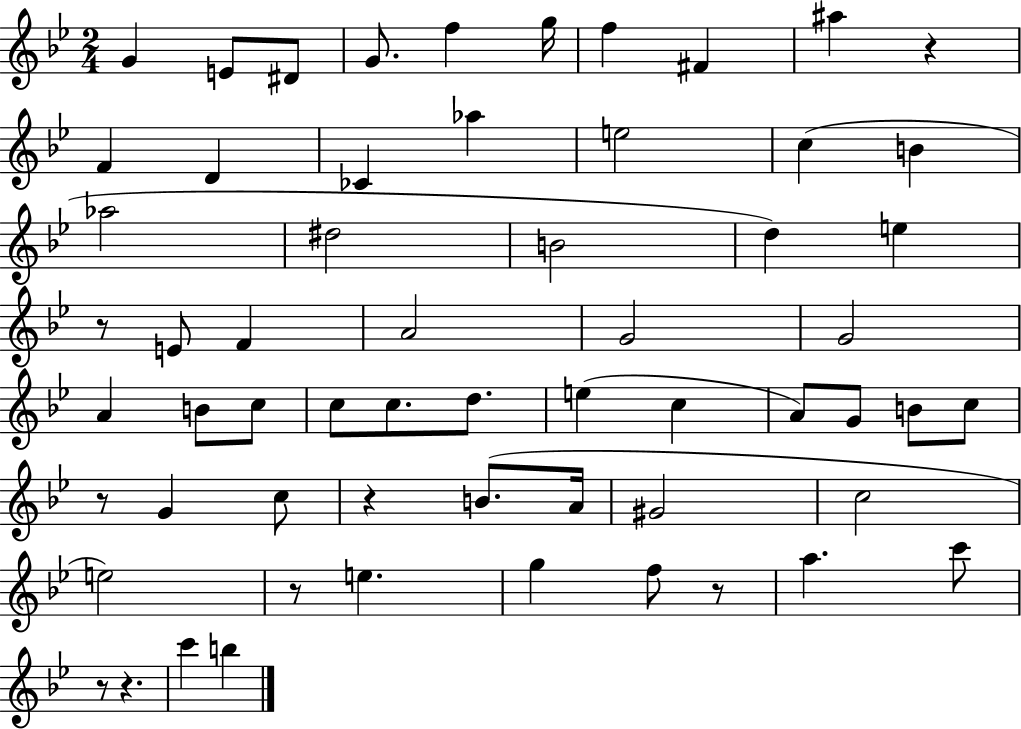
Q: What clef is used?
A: treble